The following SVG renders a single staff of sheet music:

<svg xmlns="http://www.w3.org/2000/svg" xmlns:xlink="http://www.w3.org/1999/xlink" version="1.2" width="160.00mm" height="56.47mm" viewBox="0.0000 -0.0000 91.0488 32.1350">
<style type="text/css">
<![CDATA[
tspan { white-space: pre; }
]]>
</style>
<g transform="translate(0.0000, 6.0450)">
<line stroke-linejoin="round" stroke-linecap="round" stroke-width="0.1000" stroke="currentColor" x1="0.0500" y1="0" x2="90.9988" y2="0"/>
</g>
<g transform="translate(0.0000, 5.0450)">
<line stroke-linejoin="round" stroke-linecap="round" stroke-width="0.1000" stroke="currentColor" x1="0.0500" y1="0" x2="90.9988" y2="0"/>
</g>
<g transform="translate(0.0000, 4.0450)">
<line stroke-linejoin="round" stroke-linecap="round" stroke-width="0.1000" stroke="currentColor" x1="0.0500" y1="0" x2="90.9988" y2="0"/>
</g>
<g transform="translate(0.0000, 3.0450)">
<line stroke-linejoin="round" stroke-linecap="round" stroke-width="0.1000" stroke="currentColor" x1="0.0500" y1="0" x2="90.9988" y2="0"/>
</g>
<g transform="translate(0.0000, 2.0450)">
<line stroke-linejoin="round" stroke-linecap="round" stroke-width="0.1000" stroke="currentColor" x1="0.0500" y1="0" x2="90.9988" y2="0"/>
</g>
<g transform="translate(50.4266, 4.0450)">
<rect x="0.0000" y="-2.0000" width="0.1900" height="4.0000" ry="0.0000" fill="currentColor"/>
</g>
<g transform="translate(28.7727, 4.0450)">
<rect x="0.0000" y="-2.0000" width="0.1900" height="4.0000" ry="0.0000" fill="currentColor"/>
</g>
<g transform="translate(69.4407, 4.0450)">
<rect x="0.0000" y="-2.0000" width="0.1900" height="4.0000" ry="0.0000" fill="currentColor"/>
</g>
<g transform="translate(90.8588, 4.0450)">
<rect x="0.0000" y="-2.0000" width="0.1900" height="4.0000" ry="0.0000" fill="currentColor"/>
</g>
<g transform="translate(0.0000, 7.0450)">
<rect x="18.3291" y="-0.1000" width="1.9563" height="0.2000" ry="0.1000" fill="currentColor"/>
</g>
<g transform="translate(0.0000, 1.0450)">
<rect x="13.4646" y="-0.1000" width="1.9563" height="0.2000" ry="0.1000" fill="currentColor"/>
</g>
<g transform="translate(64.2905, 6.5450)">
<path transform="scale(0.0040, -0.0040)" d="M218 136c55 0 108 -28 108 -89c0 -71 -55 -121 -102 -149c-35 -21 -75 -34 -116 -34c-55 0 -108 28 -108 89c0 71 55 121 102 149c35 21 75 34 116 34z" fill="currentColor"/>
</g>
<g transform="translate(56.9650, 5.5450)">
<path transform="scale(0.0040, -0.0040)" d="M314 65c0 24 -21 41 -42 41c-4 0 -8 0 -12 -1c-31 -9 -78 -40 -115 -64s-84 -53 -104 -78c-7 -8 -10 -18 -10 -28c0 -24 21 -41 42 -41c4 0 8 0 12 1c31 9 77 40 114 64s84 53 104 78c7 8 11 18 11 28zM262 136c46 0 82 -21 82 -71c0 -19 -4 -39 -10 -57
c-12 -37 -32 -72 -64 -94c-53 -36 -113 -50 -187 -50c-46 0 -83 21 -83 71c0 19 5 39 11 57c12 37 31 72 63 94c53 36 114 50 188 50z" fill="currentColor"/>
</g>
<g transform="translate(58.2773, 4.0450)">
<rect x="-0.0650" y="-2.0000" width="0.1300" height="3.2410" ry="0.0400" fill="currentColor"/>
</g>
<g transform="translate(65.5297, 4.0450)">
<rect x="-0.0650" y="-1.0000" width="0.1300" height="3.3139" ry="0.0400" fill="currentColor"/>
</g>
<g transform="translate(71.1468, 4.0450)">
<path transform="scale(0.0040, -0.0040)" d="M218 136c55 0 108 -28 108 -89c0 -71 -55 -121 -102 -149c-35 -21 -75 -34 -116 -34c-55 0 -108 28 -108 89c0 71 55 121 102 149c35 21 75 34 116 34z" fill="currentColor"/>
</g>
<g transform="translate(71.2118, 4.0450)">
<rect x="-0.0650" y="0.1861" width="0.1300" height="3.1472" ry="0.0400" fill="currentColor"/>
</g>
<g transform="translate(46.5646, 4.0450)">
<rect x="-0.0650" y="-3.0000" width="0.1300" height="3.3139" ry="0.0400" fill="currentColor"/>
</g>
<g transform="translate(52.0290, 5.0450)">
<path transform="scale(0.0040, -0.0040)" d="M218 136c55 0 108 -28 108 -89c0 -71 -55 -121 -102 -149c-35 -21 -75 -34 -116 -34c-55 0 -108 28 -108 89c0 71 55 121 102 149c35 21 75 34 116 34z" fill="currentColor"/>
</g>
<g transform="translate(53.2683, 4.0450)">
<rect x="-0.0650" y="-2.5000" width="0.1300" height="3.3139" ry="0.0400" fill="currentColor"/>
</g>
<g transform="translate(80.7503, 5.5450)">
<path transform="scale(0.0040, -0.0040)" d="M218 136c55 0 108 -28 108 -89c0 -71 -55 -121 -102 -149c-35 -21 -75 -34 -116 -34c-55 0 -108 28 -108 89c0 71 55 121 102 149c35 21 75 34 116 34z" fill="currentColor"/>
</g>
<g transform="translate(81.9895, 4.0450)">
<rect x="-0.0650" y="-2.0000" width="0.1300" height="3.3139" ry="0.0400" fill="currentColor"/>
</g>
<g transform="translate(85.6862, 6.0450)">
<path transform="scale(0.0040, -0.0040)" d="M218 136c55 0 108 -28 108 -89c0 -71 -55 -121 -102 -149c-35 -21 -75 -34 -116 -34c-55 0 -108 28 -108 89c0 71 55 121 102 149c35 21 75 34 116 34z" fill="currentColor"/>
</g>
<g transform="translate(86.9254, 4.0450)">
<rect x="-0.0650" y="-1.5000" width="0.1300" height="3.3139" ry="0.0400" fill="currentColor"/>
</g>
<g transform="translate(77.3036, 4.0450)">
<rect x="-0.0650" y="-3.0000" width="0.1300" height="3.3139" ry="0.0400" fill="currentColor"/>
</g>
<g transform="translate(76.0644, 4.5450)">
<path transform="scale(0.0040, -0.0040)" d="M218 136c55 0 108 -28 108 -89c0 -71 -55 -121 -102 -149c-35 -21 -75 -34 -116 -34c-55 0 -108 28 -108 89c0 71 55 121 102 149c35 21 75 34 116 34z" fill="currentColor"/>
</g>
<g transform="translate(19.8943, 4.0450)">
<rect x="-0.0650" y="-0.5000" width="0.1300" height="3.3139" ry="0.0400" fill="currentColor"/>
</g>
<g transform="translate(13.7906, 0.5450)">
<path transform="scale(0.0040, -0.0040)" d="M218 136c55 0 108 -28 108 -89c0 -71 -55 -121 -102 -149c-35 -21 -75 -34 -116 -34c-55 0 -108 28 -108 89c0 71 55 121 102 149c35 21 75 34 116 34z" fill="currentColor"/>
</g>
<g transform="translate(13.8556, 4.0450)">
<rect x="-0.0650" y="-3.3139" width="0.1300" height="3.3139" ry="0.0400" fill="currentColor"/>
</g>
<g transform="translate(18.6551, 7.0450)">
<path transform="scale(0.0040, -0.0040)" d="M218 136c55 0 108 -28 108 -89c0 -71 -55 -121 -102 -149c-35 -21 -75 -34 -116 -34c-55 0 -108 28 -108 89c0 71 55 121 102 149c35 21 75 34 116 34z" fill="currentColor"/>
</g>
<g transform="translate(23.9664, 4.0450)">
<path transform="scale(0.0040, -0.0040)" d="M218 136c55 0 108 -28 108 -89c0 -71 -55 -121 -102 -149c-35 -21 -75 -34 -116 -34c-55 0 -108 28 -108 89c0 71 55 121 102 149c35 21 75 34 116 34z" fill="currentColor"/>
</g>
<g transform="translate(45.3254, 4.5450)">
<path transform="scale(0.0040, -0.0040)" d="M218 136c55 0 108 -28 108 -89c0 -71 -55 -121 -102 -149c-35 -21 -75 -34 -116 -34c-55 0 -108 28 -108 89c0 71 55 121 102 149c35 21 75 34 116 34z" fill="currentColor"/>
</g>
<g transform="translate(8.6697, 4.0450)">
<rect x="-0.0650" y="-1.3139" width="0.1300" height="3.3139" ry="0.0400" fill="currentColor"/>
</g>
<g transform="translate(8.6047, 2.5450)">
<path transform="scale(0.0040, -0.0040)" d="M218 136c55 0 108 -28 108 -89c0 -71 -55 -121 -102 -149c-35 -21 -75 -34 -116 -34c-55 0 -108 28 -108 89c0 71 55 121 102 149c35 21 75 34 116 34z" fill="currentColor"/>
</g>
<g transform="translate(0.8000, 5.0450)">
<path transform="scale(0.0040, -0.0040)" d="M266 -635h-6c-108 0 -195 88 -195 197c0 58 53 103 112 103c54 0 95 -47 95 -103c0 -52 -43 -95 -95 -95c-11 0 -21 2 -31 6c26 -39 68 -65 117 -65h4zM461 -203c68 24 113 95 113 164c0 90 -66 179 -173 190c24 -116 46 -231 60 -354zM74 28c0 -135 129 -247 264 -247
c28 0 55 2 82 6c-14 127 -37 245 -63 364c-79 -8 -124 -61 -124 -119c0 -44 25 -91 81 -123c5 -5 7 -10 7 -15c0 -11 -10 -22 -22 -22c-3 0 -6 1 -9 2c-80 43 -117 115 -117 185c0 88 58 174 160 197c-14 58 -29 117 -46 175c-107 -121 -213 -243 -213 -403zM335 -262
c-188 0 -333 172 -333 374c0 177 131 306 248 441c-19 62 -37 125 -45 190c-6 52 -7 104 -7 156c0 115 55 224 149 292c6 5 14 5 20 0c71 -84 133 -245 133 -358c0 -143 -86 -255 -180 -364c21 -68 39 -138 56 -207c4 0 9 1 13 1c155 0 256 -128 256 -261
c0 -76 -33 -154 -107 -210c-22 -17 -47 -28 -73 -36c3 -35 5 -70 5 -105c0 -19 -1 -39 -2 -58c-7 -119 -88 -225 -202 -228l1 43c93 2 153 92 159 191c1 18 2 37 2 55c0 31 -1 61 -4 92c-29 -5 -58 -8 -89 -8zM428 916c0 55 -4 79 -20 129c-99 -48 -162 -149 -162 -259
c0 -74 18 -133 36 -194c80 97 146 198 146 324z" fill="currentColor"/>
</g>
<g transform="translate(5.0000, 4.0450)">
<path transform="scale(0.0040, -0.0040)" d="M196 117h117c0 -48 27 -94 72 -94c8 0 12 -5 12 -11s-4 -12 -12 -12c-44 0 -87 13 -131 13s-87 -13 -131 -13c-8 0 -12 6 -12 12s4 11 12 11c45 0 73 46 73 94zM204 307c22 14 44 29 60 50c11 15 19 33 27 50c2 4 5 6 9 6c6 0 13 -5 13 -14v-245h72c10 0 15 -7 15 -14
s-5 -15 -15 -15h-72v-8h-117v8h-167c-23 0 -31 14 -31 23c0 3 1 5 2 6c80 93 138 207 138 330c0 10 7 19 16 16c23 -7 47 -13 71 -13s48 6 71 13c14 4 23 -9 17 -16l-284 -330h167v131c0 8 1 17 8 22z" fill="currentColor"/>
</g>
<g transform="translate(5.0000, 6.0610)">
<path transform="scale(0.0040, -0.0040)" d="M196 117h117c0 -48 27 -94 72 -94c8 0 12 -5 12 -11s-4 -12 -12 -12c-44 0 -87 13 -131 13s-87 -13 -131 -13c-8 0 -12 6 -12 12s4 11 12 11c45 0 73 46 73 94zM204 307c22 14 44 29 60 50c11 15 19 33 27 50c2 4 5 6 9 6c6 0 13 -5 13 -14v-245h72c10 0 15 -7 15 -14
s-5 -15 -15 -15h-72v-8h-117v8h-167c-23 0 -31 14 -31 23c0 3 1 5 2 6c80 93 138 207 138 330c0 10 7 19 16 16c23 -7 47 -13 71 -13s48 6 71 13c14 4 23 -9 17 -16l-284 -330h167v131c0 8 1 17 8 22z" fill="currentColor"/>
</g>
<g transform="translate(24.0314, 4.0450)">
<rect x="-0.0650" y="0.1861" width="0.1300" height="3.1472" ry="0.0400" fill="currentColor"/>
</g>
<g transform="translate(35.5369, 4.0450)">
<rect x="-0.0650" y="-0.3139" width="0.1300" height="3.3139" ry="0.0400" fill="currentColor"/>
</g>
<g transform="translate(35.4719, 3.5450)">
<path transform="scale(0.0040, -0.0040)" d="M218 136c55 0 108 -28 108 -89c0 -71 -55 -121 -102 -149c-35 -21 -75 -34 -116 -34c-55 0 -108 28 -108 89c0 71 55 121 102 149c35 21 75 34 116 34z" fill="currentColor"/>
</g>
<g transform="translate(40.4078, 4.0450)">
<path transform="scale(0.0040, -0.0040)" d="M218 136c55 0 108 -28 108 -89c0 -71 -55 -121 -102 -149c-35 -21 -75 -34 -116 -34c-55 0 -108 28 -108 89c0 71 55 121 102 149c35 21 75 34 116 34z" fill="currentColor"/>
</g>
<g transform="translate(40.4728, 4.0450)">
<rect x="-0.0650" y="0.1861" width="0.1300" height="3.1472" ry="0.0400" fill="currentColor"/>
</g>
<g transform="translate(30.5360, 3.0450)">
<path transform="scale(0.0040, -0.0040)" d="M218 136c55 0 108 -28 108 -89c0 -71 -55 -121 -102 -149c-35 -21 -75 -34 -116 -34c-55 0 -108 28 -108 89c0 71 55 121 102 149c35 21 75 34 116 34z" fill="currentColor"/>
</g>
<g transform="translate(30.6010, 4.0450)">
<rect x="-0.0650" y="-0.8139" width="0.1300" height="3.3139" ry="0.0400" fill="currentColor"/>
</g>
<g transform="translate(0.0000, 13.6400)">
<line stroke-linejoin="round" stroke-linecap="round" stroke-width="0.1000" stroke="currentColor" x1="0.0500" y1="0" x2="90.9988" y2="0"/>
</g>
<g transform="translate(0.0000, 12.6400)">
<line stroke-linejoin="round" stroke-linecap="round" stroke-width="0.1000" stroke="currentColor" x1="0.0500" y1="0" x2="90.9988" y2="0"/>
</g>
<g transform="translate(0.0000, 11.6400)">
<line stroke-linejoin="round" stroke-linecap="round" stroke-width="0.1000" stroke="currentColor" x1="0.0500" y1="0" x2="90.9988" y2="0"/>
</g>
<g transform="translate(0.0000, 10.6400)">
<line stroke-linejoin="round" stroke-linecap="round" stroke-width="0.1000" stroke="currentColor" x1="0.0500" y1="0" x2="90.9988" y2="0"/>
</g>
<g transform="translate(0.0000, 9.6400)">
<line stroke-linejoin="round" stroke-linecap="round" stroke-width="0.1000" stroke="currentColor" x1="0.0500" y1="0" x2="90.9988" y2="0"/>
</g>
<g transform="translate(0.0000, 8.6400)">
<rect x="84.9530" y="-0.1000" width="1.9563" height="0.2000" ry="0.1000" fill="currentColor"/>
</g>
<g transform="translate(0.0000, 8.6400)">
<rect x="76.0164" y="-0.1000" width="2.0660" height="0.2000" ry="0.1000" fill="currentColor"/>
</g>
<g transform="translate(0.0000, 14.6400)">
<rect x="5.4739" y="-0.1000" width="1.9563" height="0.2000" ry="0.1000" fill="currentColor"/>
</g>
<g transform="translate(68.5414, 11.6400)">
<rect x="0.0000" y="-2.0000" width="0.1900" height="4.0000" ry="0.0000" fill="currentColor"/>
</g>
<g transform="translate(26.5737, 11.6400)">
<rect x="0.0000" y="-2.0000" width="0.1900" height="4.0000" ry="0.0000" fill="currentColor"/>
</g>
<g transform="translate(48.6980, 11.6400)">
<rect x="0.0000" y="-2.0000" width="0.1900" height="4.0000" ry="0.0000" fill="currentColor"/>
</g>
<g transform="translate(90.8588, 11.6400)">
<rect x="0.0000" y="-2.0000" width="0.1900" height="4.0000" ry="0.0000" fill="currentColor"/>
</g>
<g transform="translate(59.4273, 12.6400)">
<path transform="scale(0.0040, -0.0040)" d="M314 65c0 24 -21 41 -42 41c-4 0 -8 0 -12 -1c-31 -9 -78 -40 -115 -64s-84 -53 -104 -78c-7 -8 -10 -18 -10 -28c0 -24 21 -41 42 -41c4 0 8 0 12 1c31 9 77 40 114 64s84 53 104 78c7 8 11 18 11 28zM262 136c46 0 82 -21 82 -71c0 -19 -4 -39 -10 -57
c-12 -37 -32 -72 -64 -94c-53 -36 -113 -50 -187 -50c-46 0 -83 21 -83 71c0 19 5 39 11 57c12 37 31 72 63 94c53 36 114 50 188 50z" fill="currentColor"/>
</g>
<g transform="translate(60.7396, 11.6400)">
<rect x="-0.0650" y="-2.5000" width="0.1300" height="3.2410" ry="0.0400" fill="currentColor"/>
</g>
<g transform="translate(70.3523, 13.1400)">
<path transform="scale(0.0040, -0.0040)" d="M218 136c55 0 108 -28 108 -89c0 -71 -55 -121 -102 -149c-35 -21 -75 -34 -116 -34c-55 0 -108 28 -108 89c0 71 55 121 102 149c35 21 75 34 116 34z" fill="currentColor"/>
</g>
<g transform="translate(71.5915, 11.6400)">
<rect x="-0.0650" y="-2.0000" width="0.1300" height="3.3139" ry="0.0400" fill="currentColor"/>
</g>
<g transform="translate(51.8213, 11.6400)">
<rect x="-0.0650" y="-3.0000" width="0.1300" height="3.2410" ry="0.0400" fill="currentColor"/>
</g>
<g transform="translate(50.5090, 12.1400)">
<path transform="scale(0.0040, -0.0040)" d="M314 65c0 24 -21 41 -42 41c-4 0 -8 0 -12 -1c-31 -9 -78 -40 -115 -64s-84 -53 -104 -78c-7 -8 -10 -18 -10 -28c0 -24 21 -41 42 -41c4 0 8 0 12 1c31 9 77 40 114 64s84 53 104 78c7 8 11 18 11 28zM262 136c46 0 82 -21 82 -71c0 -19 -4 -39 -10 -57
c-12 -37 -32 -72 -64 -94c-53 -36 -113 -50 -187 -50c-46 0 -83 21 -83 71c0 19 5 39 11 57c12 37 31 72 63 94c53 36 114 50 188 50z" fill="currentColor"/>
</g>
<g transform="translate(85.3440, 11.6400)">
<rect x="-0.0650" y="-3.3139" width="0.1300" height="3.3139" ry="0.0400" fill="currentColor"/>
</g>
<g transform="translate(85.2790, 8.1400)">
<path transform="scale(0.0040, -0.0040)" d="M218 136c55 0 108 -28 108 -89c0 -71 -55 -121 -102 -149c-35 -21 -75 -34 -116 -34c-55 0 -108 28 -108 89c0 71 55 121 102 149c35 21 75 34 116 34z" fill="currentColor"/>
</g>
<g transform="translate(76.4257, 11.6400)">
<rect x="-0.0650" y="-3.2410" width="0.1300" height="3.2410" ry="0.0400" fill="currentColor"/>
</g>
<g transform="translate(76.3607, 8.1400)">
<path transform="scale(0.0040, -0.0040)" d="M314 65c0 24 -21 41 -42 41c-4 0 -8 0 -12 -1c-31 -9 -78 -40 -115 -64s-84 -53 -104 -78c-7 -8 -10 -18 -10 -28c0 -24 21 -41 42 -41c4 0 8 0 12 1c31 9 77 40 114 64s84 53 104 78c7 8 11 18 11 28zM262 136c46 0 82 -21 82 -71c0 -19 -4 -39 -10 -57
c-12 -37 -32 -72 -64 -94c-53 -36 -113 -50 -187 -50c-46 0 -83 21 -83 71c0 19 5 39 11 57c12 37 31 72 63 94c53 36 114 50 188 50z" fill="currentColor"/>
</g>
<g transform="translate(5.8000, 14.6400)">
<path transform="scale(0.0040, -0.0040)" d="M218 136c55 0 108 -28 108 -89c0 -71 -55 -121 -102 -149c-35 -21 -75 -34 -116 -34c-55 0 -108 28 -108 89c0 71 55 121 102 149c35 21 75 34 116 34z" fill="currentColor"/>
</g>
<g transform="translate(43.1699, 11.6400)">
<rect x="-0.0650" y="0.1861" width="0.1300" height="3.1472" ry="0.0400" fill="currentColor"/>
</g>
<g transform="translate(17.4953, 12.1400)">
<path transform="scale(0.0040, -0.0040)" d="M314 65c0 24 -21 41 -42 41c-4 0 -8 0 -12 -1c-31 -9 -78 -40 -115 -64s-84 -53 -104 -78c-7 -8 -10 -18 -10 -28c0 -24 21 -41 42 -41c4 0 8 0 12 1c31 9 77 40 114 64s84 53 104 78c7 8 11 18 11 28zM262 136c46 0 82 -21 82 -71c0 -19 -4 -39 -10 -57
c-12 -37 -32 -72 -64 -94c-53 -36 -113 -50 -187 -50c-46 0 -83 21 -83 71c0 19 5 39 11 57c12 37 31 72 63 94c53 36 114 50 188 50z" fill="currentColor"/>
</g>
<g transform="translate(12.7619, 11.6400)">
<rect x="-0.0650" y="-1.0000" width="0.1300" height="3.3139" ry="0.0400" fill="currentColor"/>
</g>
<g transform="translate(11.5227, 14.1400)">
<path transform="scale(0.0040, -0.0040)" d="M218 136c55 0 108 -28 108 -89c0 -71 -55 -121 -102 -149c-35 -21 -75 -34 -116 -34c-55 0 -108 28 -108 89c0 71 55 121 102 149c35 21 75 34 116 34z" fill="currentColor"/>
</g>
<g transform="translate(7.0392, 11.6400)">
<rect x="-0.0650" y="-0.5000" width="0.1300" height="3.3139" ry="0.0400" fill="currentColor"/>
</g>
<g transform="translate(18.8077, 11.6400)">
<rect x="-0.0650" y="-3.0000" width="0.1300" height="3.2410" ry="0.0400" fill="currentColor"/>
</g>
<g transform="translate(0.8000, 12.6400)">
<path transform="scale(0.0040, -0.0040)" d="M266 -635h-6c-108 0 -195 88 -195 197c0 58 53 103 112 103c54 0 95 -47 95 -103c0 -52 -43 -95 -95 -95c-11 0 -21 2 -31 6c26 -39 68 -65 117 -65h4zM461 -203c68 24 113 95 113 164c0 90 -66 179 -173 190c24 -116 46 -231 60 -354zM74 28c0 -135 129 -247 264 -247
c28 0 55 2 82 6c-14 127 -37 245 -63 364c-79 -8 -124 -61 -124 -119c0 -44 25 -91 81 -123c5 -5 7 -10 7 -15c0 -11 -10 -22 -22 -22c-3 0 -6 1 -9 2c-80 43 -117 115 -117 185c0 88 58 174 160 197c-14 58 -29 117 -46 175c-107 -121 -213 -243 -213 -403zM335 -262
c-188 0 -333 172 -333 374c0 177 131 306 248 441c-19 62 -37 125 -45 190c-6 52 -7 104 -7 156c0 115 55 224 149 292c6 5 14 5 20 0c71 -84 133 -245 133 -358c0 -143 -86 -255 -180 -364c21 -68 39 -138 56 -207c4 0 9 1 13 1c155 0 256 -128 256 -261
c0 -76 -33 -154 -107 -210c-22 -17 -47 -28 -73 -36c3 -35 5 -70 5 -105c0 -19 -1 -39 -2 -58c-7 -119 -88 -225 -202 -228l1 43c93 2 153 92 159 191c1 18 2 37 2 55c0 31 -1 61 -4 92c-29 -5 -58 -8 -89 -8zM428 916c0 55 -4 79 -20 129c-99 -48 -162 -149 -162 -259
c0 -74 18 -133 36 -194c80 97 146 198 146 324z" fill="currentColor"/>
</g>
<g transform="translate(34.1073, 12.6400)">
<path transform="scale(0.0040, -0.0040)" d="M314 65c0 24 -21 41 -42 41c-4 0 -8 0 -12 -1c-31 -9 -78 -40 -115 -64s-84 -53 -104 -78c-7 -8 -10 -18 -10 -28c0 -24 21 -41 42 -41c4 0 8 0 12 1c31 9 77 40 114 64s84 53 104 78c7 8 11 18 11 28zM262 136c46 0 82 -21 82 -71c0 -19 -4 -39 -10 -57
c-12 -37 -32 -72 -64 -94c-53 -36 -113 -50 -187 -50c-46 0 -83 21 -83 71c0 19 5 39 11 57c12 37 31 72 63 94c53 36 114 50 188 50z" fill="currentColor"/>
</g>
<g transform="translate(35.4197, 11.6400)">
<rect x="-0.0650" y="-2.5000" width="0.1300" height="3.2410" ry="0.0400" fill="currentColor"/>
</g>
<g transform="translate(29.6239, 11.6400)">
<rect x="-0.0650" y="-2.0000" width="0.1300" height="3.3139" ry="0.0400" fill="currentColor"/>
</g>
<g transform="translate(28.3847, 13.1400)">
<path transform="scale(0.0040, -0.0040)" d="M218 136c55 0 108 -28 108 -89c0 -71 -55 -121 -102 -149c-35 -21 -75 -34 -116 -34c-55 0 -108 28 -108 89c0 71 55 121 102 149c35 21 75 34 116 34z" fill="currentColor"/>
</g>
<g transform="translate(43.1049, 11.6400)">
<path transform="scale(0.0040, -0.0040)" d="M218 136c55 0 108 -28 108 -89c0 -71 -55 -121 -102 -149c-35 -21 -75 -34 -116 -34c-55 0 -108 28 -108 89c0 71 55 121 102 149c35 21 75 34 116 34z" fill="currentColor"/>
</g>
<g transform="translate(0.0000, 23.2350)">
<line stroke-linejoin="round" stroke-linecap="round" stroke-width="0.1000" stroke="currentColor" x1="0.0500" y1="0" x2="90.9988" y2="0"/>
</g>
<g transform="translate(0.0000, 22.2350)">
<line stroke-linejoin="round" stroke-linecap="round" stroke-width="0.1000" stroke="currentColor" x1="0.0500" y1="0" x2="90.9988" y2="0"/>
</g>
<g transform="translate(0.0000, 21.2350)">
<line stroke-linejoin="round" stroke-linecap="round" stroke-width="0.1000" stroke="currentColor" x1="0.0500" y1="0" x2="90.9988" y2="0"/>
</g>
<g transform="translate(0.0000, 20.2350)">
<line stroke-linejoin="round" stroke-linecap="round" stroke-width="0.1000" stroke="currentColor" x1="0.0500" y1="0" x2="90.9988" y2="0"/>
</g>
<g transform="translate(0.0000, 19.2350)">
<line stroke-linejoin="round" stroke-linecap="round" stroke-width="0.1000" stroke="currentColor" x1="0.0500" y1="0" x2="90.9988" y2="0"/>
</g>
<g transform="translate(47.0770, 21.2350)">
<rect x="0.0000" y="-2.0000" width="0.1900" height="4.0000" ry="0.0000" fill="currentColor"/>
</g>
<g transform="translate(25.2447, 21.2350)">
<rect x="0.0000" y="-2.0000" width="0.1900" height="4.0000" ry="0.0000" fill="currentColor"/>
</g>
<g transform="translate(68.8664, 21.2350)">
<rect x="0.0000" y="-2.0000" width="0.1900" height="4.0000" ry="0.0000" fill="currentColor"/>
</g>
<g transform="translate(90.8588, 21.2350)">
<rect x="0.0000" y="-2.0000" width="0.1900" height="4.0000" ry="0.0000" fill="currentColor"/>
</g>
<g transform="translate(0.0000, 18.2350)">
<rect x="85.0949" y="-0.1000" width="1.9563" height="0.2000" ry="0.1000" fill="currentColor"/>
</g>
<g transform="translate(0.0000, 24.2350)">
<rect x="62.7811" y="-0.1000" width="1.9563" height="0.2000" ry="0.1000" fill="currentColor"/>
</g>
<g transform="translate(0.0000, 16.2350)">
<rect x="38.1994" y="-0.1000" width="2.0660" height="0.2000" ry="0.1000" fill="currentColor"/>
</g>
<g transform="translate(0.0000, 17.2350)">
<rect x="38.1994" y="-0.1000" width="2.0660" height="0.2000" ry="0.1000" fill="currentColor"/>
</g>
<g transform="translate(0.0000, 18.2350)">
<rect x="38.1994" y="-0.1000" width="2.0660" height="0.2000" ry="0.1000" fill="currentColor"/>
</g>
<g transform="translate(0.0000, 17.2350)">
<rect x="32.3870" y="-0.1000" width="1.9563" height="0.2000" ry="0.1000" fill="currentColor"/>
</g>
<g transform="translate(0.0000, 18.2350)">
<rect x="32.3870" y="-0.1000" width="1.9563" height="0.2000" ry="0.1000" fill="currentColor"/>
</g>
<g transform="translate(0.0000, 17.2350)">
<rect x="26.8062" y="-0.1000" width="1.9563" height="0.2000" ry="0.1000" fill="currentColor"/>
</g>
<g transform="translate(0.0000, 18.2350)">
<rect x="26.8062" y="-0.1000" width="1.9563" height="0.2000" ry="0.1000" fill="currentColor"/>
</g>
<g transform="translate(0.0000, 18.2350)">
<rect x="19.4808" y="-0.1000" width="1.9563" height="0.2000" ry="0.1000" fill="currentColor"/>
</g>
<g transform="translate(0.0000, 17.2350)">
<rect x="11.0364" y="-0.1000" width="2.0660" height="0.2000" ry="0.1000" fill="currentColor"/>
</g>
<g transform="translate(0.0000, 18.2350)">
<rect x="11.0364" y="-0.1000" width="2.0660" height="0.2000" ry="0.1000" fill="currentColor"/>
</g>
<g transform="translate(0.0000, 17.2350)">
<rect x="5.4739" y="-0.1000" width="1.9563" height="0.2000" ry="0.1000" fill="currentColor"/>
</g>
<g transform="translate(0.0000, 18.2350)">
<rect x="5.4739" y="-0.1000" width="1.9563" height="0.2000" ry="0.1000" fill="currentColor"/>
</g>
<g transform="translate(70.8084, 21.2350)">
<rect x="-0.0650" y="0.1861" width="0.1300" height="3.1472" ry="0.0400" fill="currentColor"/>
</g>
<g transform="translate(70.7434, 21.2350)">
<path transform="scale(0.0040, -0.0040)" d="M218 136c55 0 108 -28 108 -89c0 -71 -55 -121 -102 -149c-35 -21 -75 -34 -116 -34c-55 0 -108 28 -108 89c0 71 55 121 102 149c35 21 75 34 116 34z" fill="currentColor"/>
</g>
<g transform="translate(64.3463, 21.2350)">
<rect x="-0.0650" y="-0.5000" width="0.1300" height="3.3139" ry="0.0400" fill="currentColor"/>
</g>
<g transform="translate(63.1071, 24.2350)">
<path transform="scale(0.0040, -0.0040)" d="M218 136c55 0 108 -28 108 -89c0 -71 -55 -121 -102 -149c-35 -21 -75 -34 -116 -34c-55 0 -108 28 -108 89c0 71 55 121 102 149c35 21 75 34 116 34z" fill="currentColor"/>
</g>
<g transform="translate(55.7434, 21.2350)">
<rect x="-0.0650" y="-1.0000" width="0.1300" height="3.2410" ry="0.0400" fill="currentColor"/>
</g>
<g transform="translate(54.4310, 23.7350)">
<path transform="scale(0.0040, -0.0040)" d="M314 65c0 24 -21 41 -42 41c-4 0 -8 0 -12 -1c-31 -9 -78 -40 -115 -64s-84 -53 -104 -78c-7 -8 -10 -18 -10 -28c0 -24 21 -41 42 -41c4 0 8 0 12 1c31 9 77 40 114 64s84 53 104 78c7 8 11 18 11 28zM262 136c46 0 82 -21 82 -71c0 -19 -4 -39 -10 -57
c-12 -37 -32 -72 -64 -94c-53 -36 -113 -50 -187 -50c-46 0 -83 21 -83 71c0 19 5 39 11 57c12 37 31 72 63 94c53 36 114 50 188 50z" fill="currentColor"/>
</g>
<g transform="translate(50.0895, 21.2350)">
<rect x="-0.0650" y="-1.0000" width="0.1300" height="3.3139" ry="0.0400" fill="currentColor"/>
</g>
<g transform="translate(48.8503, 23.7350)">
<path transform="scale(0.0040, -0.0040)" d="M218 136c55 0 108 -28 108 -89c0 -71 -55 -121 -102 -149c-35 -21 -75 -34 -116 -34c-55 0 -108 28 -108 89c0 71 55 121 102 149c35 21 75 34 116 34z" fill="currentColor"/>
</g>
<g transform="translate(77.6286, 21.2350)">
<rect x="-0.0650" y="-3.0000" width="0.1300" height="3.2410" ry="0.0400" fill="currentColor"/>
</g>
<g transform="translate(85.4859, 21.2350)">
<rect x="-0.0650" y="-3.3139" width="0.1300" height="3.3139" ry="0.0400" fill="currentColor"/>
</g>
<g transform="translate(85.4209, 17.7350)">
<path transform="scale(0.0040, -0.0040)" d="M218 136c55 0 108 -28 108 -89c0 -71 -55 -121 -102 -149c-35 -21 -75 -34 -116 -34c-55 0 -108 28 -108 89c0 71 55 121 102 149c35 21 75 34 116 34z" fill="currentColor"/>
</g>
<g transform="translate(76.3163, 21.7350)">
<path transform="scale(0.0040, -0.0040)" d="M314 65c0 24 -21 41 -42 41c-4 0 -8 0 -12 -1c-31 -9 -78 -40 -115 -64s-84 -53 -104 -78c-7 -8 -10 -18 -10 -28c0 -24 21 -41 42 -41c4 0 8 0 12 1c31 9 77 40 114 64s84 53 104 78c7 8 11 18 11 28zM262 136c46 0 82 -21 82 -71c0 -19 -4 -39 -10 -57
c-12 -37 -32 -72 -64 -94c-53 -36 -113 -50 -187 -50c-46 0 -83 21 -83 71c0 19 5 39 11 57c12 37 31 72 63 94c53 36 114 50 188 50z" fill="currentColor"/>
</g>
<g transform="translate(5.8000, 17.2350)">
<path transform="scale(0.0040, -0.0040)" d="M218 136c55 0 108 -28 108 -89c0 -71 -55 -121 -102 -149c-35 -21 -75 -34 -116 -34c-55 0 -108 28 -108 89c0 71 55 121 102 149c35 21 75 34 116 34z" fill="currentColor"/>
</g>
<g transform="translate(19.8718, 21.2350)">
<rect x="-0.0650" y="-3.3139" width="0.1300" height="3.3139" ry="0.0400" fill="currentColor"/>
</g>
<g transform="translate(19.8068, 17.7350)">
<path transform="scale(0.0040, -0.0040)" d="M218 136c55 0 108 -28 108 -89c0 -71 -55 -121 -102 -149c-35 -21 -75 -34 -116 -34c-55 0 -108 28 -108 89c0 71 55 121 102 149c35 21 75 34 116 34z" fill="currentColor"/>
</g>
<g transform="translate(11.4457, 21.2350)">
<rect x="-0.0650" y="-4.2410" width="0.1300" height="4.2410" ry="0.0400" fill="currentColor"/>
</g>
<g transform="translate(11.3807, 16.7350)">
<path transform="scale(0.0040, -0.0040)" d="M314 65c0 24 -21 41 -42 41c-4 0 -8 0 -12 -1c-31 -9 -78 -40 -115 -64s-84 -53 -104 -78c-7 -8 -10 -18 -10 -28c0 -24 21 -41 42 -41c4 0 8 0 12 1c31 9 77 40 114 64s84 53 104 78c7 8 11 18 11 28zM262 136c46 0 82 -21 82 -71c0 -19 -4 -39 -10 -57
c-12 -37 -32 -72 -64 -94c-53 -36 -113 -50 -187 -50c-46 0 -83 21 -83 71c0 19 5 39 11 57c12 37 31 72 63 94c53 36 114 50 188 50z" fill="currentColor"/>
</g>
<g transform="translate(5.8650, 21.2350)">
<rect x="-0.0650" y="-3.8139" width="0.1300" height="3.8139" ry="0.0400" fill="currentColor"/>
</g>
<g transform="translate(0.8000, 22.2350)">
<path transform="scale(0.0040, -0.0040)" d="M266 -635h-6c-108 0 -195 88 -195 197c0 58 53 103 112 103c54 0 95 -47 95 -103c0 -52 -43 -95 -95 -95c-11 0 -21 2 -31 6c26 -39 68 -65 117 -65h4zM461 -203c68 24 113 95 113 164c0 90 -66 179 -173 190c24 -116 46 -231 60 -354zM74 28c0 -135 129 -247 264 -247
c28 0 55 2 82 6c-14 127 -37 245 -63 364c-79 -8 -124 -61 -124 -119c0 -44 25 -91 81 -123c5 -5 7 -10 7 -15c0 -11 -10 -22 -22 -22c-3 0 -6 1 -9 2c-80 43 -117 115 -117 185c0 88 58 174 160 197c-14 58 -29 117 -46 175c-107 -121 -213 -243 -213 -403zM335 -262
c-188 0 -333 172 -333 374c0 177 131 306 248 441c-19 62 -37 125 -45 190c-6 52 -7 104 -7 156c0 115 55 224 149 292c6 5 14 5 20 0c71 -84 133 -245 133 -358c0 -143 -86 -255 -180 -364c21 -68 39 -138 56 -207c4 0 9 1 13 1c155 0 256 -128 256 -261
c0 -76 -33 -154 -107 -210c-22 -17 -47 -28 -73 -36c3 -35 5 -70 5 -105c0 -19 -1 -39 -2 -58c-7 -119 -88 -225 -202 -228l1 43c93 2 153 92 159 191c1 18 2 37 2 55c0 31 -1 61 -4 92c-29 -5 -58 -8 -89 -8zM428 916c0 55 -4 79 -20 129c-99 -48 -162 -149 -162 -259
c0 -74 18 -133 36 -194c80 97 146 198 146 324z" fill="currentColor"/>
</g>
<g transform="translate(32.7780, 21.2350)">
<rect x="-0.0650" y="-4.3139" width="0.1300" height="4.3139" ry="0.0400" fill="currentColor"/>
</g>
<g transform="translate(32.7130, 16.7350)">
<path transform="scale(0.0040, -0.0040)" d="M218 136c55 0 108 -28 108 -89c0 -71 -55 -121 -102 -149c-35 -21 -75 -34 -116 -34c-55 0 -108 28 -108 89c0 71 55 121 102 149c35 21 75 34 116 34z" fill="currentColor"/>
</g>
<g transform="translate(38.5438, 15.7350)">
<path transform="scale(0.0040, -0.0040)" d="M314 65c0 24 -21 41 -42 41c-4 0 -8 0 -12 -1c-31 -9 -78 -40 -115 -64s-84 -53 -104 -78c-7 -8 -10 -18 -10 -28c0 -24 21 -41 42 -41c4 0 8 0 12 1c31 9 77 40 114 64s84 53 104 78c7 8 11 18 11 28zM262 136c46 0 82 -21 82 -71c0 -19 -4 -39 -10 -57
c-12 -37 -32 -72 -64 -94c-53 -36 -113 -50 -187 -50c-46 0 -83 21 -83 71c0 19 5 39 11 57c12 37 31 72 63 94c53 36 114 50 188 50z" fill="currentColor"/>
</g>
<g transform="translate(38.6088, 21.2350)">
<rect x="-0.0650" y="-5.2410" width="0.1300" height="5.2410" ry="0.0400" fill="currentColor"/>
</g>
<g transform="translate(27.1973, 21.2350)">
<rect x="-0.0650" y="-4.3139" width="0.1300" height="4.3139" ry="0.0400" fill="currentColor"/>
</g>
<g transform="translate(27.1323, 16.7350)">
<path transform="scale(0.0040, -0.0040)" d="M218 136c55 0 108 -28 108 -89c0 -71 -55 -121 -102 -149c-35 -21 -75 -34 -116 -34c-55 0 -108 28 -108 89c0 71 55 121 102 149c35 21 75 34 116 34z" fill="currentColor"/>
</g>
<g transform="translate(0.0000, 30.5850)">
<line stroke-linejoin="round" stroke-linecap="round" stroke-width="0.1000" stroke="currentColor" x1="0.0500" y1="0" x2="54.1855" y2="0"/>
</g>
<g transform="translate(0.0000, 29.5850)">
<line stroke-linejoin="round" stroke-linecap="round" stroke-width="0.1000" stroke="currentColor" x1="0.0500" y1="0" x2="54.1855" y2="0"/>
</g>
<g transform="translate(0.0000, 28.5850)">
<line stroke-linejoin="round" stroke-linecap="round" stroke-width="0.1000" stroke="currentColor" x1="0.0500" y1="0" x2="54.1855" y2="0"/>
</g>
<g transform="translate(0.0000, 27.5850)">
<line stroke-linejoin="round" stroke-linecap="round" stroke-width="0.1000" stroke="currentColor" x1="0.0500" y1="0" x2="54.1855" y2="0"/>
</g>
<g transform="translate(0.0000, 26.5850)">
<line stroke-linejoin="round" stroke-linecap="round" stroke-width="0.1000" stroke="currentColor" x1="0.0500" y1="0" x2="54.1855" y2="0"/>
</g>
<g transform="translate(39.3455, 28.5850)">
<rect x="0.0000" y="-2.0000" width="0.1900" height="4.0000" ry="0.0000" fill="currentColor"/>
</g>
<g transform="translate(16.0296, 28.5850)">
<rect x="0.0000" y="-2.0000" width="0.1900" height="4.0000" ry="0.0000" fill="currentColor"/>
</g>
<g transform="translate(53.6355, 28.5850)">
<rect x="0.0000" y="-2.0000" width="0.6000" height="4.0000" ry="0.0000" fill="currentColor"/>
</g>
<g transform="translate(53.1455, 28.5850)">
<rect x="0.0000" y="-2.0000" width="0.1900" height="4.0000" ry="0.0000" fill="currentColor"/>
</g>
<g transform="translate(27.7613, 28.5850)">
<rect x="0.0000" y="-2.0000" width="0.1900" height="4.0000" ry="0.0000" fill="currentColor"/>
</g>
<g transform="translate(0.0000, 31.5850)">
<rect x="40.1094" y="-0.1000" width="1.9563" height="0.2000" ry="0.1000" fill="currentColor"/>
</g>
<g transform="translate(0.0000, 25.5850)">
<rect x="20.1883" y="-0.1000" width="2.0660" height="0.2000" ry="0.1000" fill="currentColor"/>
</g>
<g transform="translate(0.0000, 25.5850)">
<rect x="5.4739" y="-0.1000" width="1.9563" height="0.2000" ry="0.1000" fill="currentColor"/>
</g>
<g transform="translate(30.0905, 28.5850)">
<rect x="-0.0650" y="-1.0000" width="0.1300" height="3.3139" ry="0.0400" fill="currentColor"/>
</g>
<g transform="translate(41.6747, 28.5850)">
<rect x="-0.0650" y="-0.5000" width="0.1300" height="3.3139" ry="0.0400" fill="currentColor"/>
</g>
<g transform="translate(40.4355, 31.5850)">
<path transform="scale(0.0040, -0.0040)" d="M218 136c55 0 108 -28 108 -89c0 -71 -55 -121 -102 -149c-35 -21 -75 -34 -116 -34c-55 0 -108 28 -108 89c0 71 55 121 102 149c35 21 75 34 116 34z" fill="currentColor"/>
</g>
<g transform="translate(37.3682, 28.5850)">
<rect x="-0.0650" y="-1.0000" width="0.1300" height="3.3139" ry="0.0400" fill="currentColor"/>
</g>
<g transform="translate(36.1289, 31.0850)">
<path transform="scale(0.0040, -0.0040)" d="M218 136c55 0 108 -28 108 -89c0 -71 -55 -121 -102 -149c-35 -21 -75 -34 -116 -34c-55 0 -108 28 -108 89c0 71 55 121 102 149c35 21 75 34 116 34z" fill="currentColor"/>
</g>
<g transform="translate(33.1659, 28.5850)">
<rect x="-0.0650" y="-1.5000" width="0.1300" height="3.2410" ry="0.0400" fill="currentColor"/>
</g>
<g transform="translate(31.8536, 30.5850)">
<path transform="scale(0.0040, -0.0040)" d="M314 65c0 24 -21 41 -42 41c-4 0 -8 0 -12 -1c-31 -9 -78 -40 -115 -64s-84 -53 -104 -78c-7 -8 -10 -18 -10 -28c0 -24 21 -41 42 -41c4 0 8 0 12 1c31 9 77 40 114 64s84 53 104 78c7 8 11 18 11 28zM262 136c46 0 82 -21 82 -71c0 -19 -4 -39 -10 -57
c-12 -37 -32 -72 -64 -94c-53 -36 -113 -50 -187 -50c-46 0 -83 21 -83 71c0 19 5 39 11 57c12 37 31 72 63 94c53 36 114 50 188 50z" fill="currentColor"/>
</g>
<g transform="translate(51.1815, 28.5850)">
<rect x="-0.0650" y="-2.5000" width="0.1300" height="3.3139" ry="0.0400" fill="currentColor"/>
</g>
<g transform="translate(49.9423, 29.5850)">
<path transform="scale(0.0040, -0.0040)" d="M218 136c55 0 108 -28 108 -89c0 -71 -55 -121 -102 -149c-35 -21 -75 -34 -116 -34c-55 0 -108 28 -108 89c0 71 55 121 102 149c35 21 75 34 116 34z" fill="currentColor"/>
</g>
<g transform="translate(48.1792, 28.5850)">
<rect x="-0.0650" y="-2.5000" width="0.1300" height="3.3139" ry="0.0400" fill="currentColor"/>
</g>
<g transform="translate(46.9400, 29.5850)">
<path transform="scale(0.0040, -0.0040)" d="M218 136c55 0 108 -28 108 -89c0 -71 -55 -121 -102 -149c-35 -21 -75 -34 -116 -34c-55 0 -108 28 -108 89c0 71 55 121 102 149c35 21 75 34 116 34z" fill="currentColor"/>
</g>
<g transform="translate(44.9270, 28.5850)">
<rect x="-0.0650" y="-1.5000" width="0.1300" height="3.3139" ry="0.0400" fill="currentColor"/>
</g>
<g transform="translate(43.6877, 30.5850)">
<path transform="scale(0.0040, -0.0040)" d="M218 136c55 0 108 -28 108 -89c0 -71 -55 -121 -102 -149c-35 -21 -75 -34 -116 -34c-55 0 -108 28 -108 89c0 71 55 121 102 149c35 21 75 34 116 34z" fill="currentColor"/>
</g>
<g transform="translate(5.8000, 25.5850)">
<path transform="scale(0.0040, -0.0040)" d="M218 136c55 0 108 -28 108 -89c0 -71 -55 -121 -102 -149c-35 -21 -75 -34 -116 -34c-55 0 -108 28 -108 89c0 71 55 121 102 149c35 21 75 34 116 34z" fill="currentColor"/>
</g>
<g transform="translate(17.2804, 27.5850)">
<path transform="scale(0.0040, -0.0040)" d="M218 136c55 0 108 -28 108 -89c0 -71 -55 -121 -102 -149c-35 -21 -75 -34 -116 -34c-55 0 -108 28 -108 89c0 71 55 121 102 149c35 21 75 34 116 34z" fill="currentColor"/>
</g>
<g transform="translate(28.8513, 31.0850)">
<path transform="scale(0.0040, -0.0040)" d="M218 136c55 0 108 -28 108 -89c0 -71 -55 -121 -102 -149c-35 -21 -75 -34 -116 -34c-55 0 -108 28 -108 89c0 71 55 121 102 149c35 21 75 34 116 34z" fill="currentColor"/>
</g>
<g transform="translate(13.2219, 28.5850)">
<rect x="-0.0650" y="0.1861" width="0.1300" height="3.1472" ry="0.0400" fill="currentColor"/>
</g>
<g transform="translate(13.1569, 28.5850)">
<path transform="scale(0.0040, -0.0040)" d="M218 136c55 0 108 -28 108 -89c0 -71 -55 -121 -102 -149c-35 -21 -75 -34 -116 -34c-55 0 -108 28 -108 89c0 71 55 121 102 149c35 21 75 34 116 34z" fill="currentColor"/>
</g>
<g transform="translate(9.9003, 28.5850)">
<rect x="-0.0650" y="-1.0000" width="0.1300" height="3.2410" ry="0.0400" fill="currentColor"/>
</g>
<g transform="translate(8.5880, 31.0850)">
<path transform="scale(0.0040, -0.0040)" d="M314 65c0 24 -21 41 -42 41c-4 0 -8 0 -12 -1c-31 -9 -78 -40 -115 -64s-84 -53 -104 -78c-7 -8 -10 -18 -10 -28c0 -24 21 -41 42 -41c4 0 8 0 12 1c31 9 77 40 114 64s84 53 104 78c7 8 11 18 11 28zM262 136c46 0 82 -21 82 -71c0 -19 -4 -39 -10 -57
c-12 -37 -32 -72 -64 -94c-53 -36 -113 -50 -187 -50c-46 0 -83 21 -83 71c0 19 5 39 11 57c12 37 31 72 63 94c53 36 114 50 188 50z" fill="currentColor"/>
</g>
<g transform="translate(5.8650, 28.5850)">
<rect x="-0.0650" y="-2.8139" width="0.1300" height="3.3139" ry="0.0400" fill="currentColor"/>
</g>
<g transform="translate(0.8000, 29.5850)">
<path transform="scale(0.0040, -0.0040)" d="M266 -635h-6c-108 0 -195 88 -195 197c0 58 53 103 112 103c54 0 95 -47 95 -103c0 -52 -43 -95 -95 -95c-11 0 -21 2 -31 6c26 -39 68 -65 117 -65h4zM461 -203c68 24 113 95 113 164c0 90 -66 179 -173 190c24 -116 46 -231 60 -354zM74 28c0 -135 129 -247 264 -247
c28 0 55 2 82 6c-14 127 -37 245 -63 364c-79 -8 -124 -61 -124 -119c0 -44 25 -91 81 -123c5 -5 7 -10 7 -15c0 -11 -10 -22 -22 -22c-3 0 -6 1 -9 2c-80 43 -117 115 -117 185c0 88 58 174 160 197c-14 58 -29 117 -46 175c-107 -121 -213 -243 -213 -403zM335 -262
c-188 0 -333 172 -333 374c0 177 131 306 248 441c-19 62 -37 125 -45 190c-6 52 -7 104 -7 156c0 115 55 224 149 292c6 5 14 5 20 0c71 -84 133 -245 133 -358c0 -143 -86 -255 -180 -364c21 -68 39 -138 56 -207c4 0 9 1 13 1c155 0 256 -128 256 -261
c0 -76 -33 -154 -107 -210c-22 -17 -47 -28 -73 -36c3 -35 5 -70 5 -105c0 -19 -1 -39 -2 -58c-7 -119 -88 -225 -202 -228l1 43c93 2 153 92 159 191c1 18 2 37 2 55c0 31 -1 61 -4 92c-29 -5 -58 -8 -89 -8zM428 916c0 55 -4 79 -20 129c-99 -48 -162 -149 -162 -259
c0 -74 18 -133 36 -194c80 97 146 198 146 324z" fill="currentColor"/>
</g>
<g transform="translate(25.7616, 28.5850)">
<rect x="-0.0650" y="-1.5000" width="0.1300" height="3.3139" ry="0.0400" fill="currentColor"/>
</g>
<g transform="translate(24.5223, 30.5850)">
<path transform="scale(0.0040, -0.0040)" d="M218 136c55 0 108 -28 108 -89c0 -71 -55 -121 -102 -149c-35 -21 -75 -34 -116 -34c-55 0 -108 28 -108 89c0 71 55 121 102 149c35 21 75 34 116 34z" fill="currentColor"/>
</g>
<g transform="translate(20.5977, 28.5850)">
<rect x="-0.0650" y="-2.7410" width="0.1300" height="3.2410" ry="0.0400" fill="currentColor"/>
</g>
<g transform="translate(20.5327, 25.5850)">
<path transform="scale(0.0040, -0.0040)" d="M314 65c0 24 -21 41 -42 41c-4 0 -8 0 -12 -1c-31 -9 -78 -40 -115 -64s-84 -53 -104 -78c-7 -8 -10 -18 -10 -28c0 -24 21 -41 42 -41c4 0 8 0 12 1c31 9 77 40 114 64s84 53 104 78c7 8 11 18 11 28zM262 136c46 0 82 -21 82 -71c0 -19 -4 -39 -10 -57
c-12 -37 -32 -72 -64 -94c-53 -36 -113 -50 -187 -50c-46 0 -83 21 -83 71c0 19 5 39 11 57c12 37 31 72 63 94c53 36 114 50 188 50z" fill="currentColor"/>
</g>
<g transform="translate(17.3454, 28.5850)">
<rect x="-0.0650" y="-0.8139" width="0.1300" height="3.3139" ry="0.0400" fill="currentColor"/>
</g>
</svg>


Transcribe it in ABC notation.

X:1
T:
M:4/4
L:1/8
K:C
e2 b2 C2 B2 | d2 c2 B2 A2 | G2 F4 D2 | B2 A2 F2 E2 |
C2 D2 A4 | F2 G4 B2 | A4 G4 | F2 b4 b2 |
c'2 d'4 b2 | d'2 d'2 f'4 | D2 D4 C2 | B2 A4 b2 |
a2 D4 B2 | d2 a4 E2 | D2 E4 D2 | C2 E2 G2 G2 |]